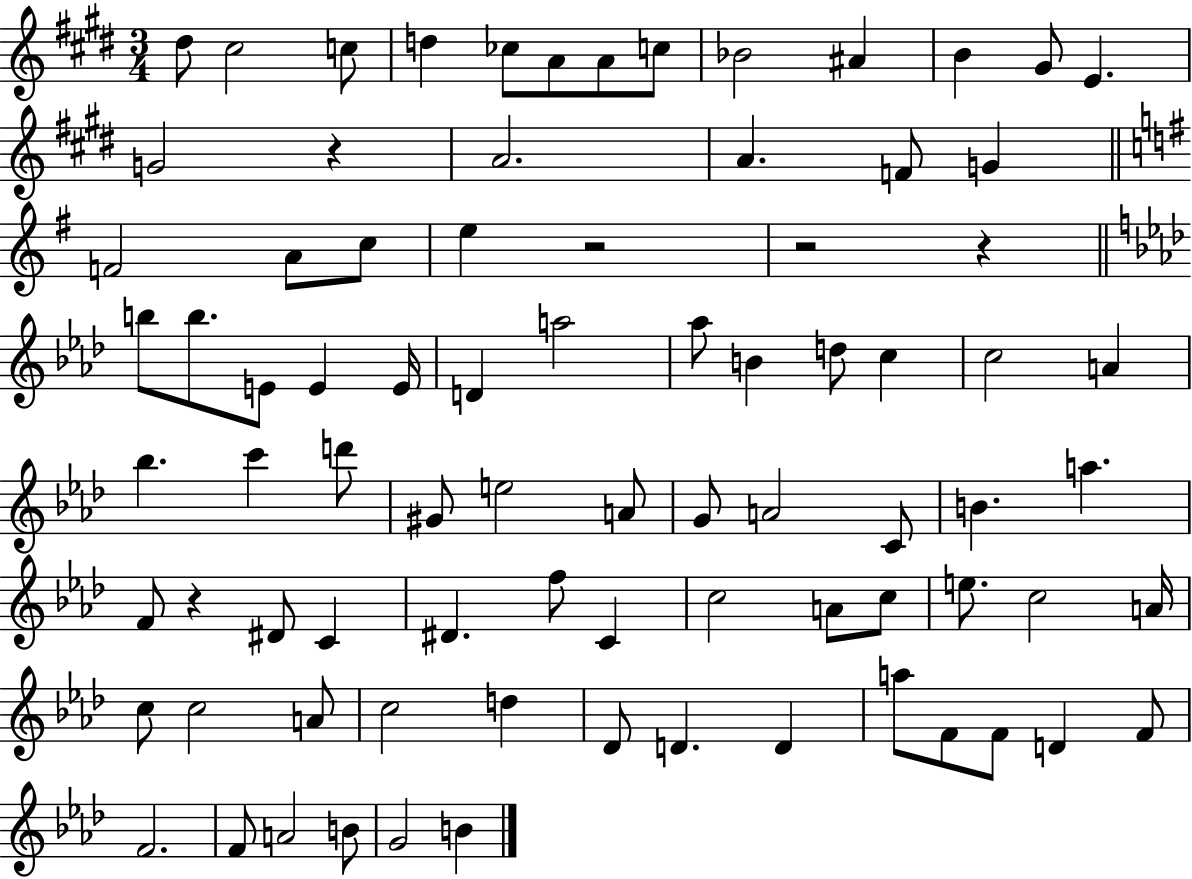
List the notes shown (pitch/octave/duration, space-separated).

D#5/e C#5/h C5/e D5/q Cb5/e A4/e A4/e C5/e Bb4/h A#4/q B4/q G#4/e E4/q. G4/h R/q A4/h. A4/q. F4/e G4/q F4/h A4/e C5/e E5/q R/h R/h R/q B5/e B5/e. E4/e E4/q E4/s D4/q A5/h Ab5/e B4/q D5/e C5/q C5/h A4/q Bb5/q. C6/q D6/e G#4/e E5/h A4/e G4/e A4/h C4/e B4/q. A5/q. F4/e R/q D#4/e C4/q D#4/q. F5/e C4/q C5/h A4/e C5/e E5/e. C5/h A4/s C5/e C5/h A4/e C5/h D5/q Db4/e D4/q. D4/q A5/e F4/e F4/e D4/q F4/e F4/h. F4/e A4/h B4/e G4/h B4/q